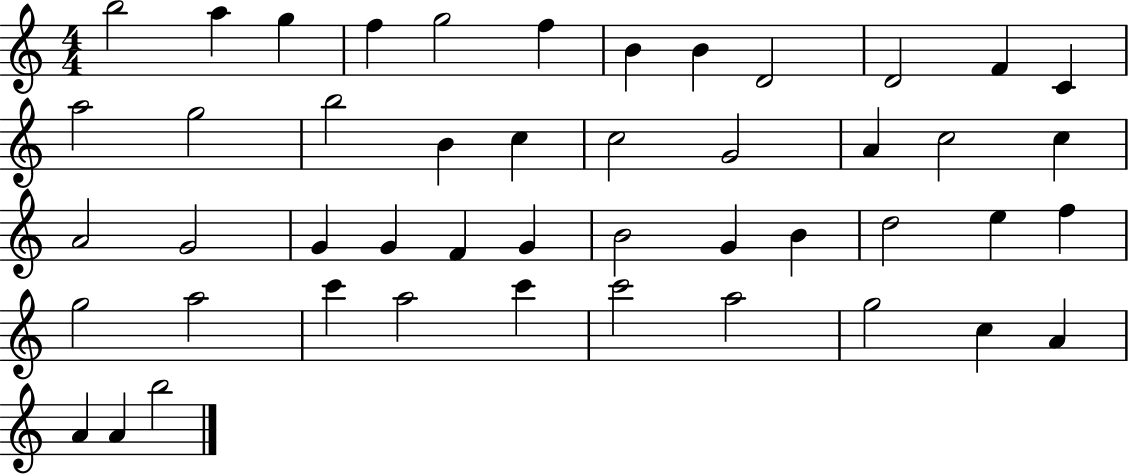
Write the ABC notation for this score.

X:1
T:
M:4/4
L:1/8
K:C
b4 a2 g2 | f2 g4 f2 | B2 B2 D4 | D4 F2 C2 |
a4 g4 | b4 B2 c2 | c4 G4 | A2 c4 c2 |
A4 G4 | G2 G2 F2 G2 | B4 G2 B2 | d4 e2 f2 |
g4 a4 | c'2 a4 c'2 | c'4 a4 | g4 c2 A2 |
A2 A2 b4 |]